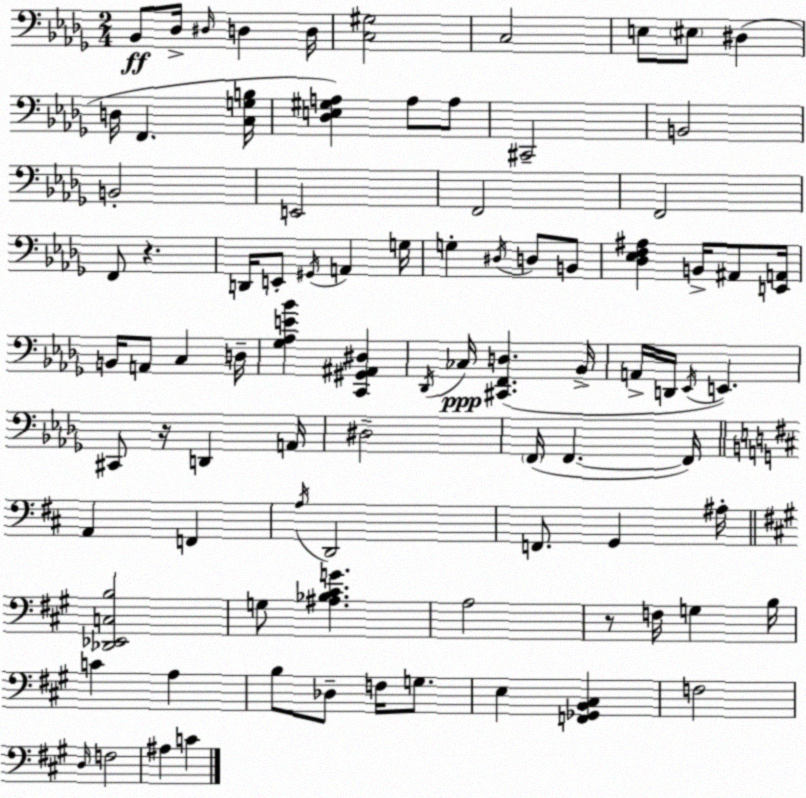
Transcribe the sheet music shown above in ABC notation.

X:1
T:
M:2/4
L:1/8
K:Bbm clef=bass
!ff!B,, !accent!D,/2 {^D,/2} =D,2 =D,/2 | [C,^G,]4 | C,4 | =E, ^E, (^D,2 |
=D,/2 F,,3 [C,=G,=B,]/2 | [D,=E,^G,=A,]2) =A, =A, | !tenuto!^C,,4 | =B,,4 |
.=B,,4 | =E,,4 | F,,4 | F,,4 |
F,, z3 | =D,,/2 .=E,, {/^G,,/2} =A,,2 =G,/2 | .=G,2 {/^D,/2} =D, =B,, | [D,E,F,^A,]2 !accent!=B,,/2 ^A,, [=E,,=A,,]/2 |
=B,,/2 =A,, C,2 !tenuto!=D,/2 | [G,A,=EB]2 [C,,^G,,^A,,^D,]2 | {/D,,/2} !ppp!_C,/2 ([^C,,F,,=D,]3 !accent!B,,/2 | !accent!=A,,/2 =D,,/2 {/E,,/2} =E,,3) |
^C,, z/2 =D,,2 =A,,/2 | !tenuto!^D,4 | (F,,/2 F,,3- F,,/2) ||
K:Bm clef=bass
A,,2 =F,,2 | {/A,/2} D,,4 | =F,,3/2 G,,2 .^A,/2 ||
K:A clef=bass
[_D,,_E,,=C,B,]4 | =G, [^A,_B,C=G]3 | A,4 | z =F,/2 =G,2 B,/2 |
=C2 A,2 | B, !tenuto!_D, =F,/2 =G,3/2 | E,2 [=F,,_G,,B,,C,]2 | =F,4 |
{D,/2} =F,4 | ^A,2 =C2 |]